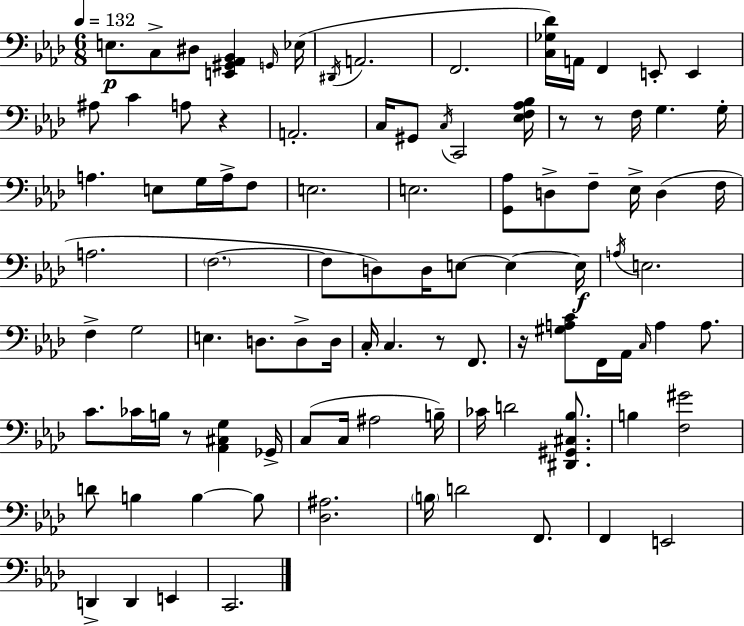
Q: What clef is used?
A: bass